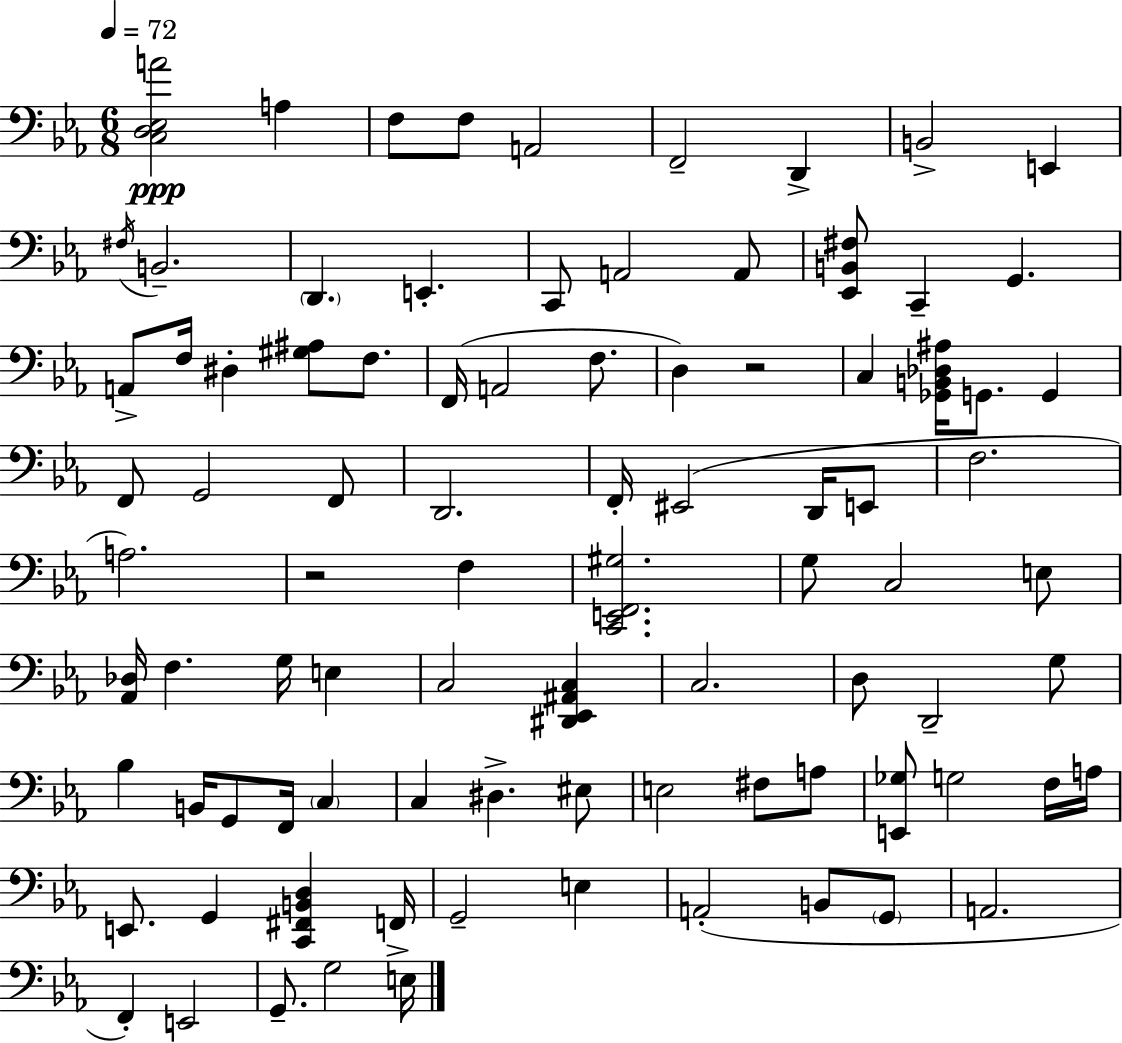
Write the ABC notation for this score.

X:1
T:
M:6/8
L:1/8
Q:1/4=72
K:Eb clef=bass
!ppp![C,D,E,=A]4 =A,2 | F, F, =A,,4 | !tenuto!F,,4 !accent!D,,2 | !accent!=B,,4 =E,,2 |
{/^F,/2} !tenuto!=B,,6 | D,,3 .=E,,3 | C,, =A,,4 =A,, | [E,,=B,,^F,] !tenuto!C,,2 G,,3 |
!accent!=A,, F,/2 .^D,2 [^G,^A,] F,3/2 | (F,,/2 =A,,4 F,3/2 | D,2) z4 | C,2 [_G,,=B,,_D,^A,]/2 =G,,3/2 =G,,2 |
F,, G,,4 F,, | D,,6 | .F,,/2 (^E,,4 D,,/2 =E,, | F,6 |
=A,6) | z4 F,2 | [C,,=E,,F,,^G,]6 | G, C,4 =E, |
[A,,_D,]/2 F,3 G,/2 =E,2 | C,4 [^D,,E,,^A,,C,]2 | C,6 | D, !tenuto!D,,4 G, |
B,2 =B,,/2 G,, F,,/2 C,2 | C,2 !accent!^D,3 ^E, | =E,4 ^F, =A, | [=E,,_G,] =G,4 F,/2 =A,/2 |
=E,,3/2 G,,2 [C,,^F,,=B,,D,]2 !accent!=F,,/2 | !tenuto!G,,4 =E,2 | (.=A,,4 =B,, G,, | =A,,6 |
.F,,2) =E,,4 | !tenuto!G,,3/2 G,4 =E,/2 |]